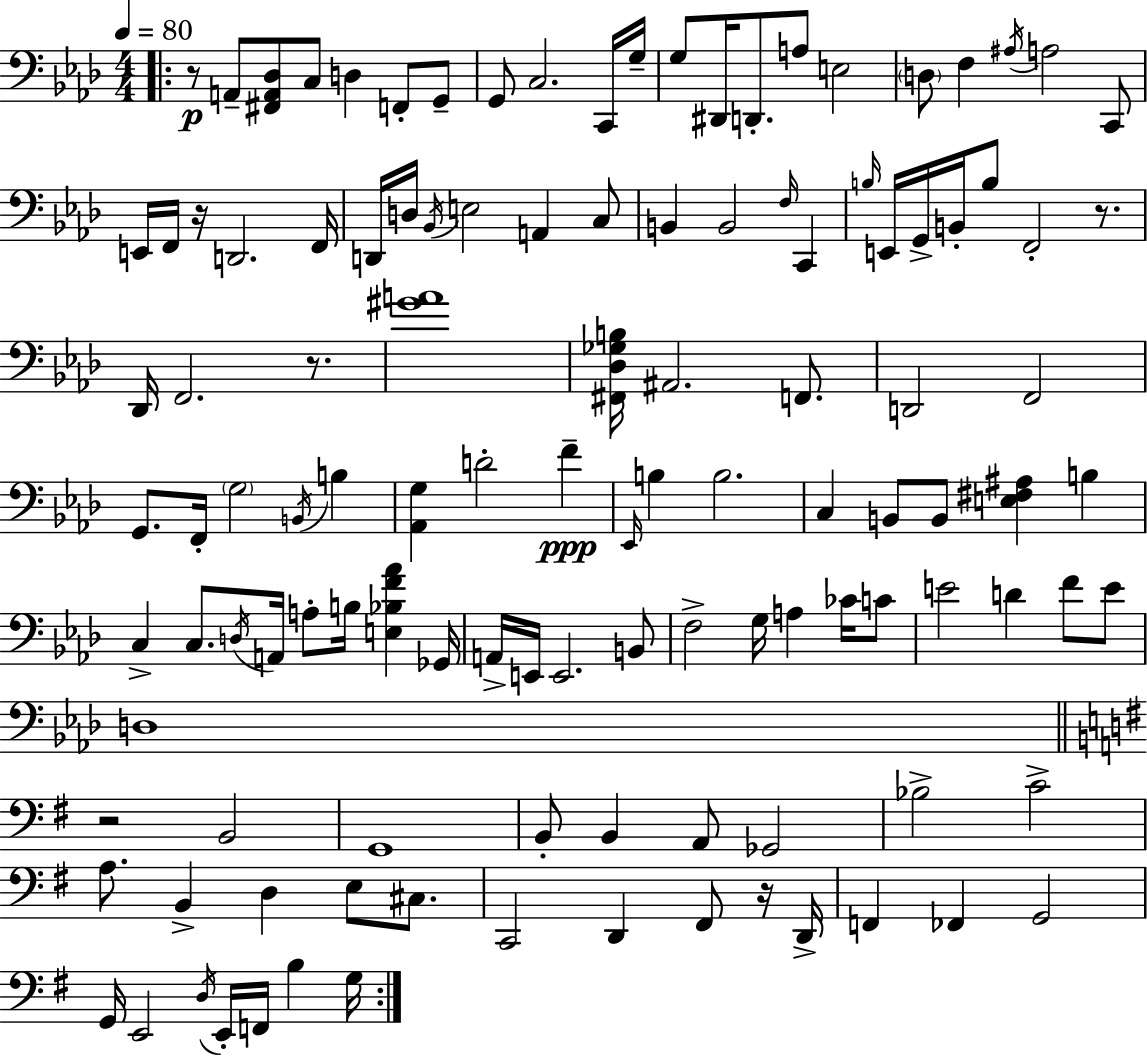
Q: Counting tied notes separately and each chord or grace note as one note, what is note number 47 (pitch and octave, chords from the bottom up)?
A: D2